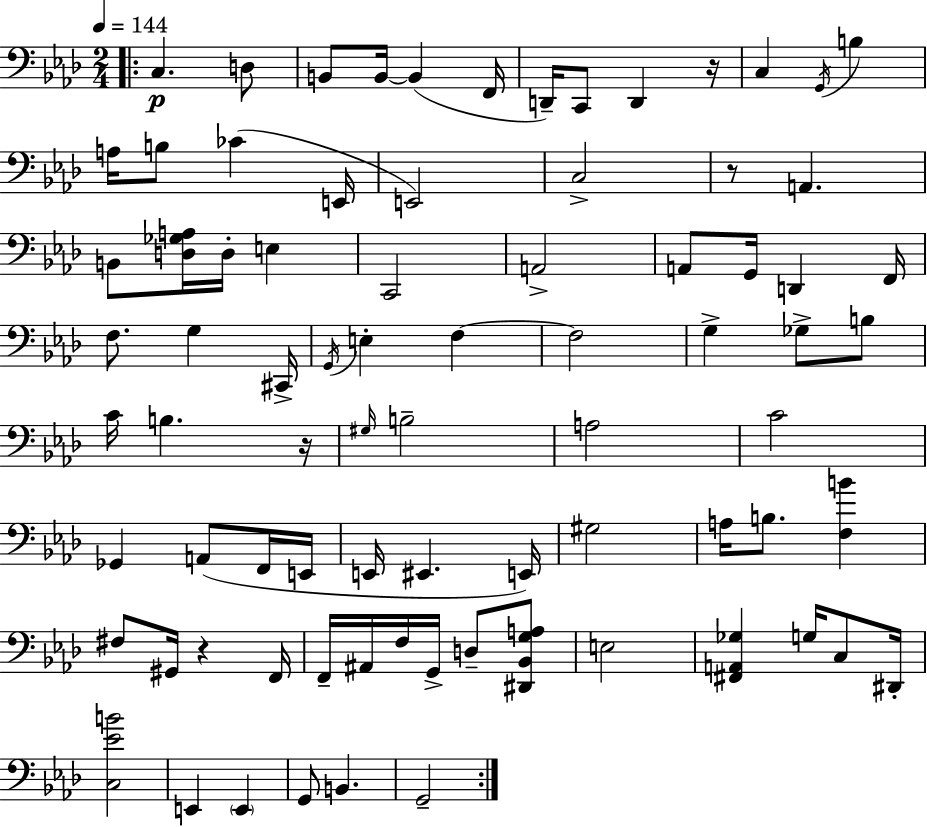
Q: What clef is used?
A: bass